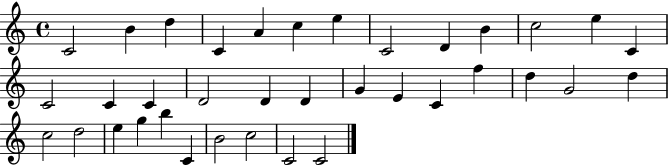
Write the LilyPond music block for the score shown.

{
  \clef treble
  \time 4/4
  \defaultTimeSignature
  \key c \major
  c'2 b'4 d''4 | c'4 a'4 c''4 e''4 | c'2 d'4 b'4 | c''2 e''4 c'4 | \break c'2 c'4 c'4 | d'2 d'4 d'4 | g'4 e'4 c'4 f''4 | d''4 g'2 d''4 | \break c''2 d''2 | e''4 g''4 b''4 c'4 | b'2 c''2 | c'2 c'2 | \break \bar "|."
}